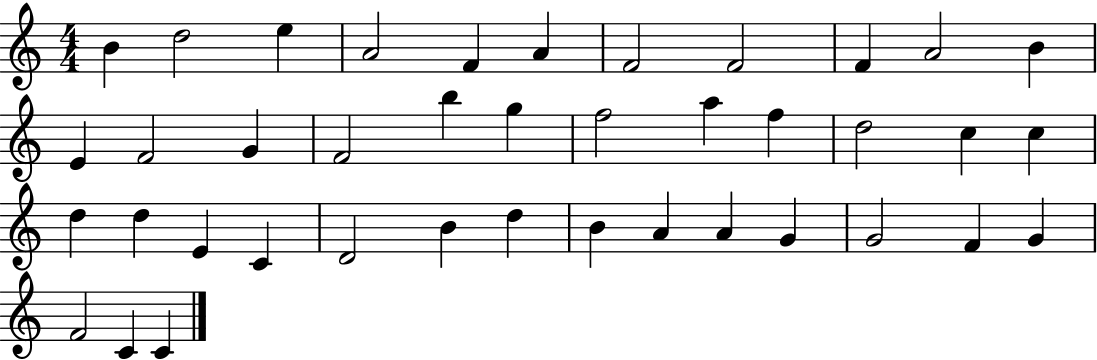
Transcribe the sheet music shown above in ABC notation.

X:1
T:
M:4/4
L:1/8
K:C
B2 d4 e2 | A4 F2 A2 | F4 F4 | F2 A4 B2 |
E2 F4 G2 | F4 b2 g2 | f4 a2 f2 | d4 c2 c2 |
d2 d2 E2 C2 | D4 B2 d2 | B2 A2 A2 G2 | G4 F2 G2 |
F4 C2 C2 |]